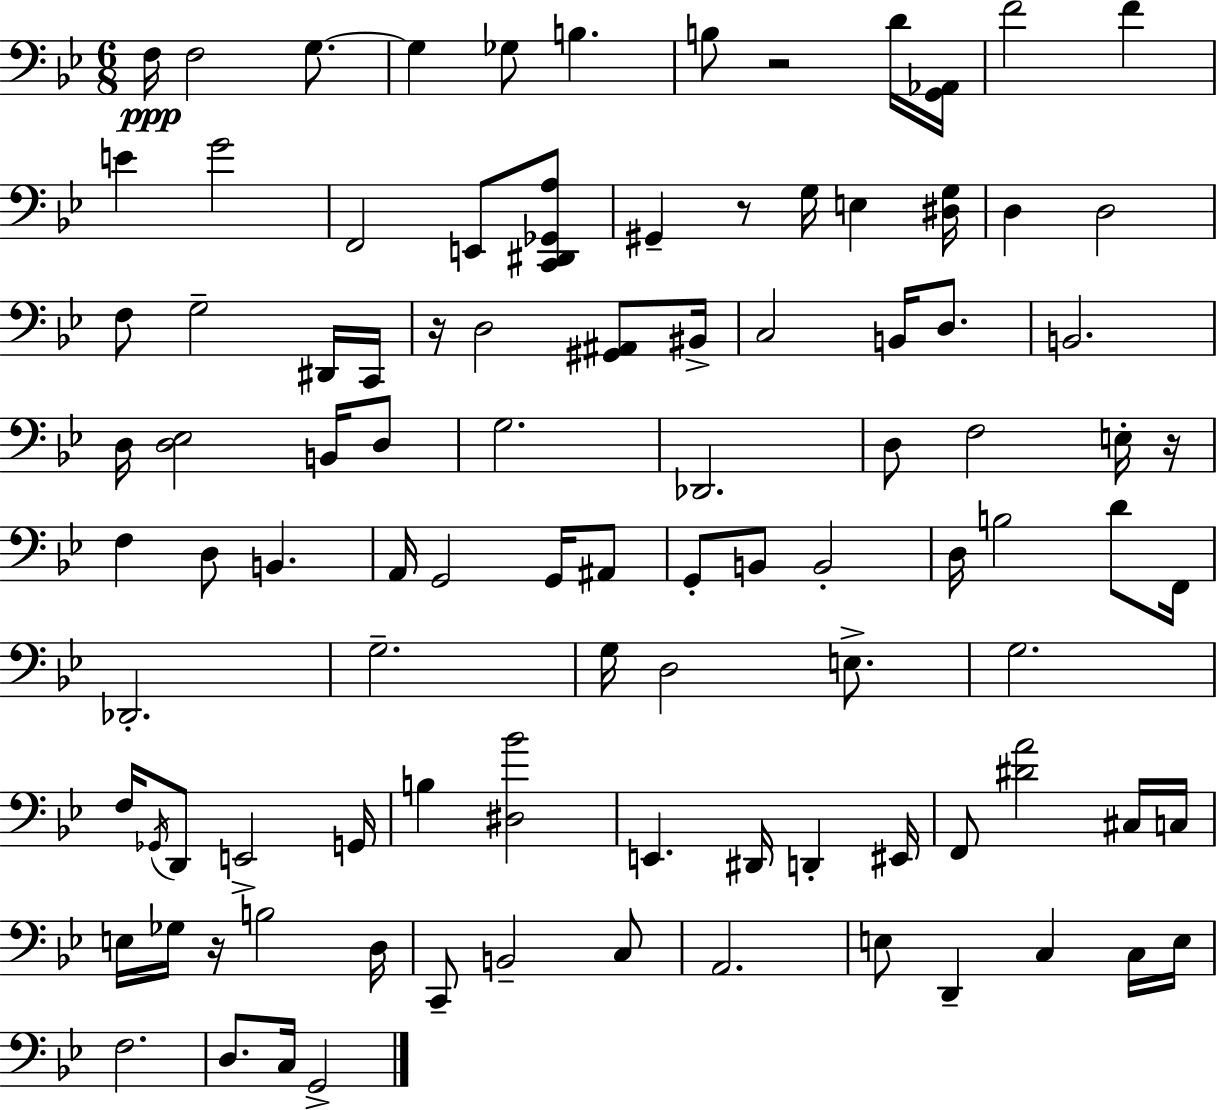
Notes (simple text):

F3/s F3/h G3/e. G3/q Gb3/e B3/q. B3/e R/h D4/s [G2,Ab2]/s F4/h F4/q E4/q G4/h F2/h E2/e [C2,D#2,Gb2,A3]/e G#2/q R/e G3/s E3/q [D#3,G3]/s D3/q D3/h F3/e G3/h D#2/s C2/s R/s D3/h [G#2,A#2]/e B#2/s C3/h B2/s D3/e. B2/h. D3/s [D3,Eb3]/h B2/s D3/e G3/h. Db2/h. D3/e F3/h E3/s R/s F3/q D3/e B2/q. A2/s G2/h G2/s A#2/e G2/e B2/e B2/h D3/s B3/h D4/e F2/s Db2/h. G3/h. G3/s D3/h E3/e. G3/h. F3/s {Gb2/s} D2/e E2/h G2/s B3/q [D#3,Bb4]/h E2/q. D#2/s D2/q E#2/s F2/e [D#4,A4]/h C#3/s C3/s E3/s Gb3/s R/s B3/h D3/s C2/e B2/h C3/e A2/h. E3/e D2/q C3/q C3/s E3/s F3/h. D3/e. C3/s G2/h